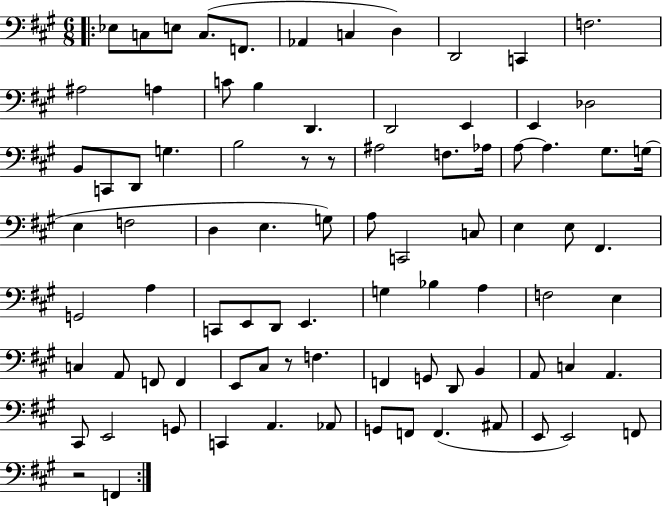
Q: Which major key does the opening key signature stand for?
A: A major